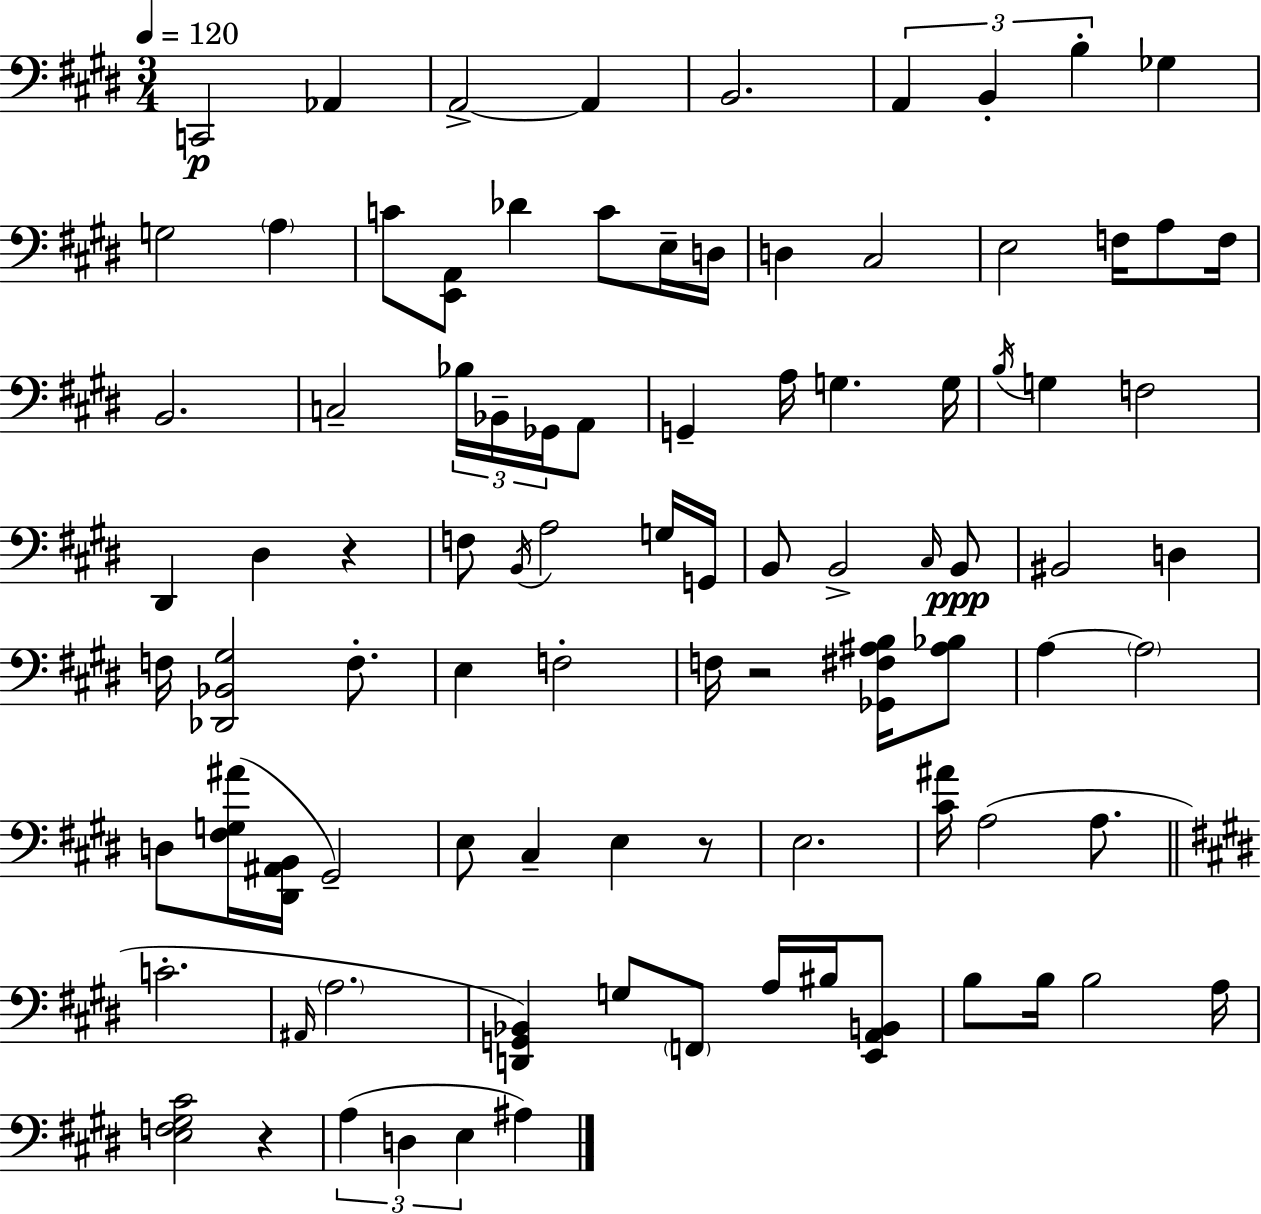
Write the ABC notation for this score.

X:1
T:
M:3/4
L:1/8
Q:1/4=120
K:E clef=bass
!p!=C,,4 _A,,2 | !accent!A,,4- A,,2 | B,,6 | (3A,,2 .B,,2 .B,2 _G,2 |
=G,4 A,2 | =C [E,,A,,] _D2 =C !tenuto!E,/2 =D,/2 | =D,2 C,4 | E,4 =F,/2 A, =F,/2 |
B,,6 | !tenuto!=C,4 (3_B,/2 !tenuto!_B,,/2 _G,,/2 A,, | !tenuto!=G,,2 A,/2 =G,3 =G,/2 | {/B,/2} =G,2 =F,4 |
D,,2 D,2 z2 | =F, {/B,,/2} A,4 =G,/2 =G,,/2 | B,, !accent!B,,4 {C,/2} !ppp!B,, | ^B,,4 =D,2 |
=F,/2 [_D,,_B,,G,]4 .=F,3/2 | E,2 .=F,4 | =F,/2 z4 [_G,,^F,^A,B,]/2 [^A,_B,] | A,2- A,4 |
=D, ([F,=G,^A]/2 [^D,,^A,,B,,]/2 !tenuto!^G,,4) | E, !tenuto!C,2 E,2 z | E,6 | [C^A]/2 (=A,4 =A,3/2 ||
K:E clef=bass
.=C6 | {^A,,/2} =A,6 | [=D,,=G,,_B,,]2) =G, =F,, A,/2 ^B,/2 [E,,A,,=B,,] | B, B,/2 B,4 A,/2 |
[E,=F,G,C]4 z2 | (3(A,2 =D,2 E,2 ^A,2) |]